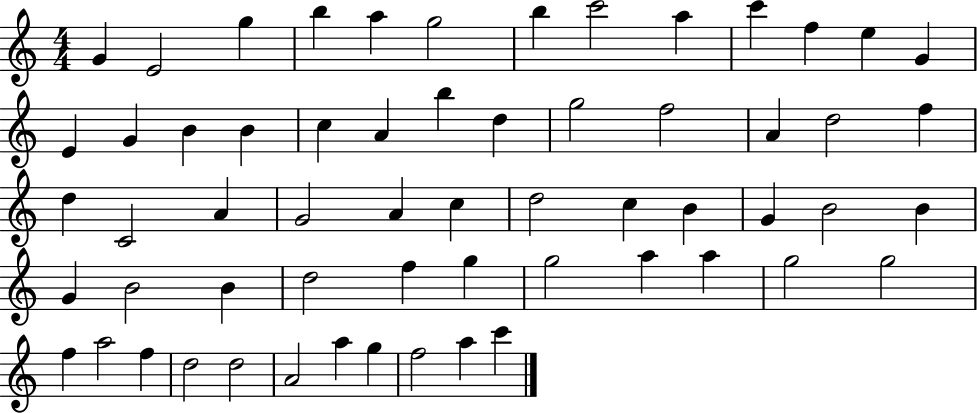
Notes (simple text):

G4/q E4/h G5/q B5/q A5/q G5/h B5/q C6/h A5/q C6/q F5/q E5/q G4/q E4/q G4/q B4/q B4/q C5/q A4/q B5/q D5/q G5/h F5/h A4/q D5/h F5/q D5/q C4/h A4/q G4/h A4/q C5/q D5/h C5/q B4/q G4/q B4/h B4/q G4/q B4/h B4/q D5/h F5/q G5/q G5/h A5/q A5/q G5/h G5/h F5/q A5/h F5/q D5/h D5/h A4/h A5/q G5/q F5/h A5/q C6/q